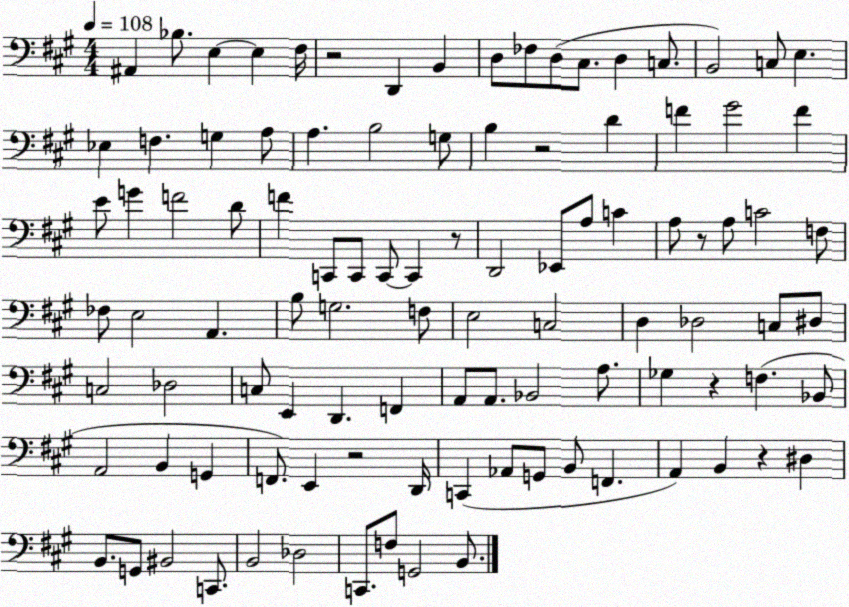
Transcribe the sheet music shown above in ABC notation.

X:1
T:
M:4/4
L:1/8
Q:1/4=108
K:A clef=bass
^A,,2 _B,3/2 E,2- E,2 F,/2 | z4 D,,2 B,,2 | D, _F, (D, C,3/2 D,2 =C,3/2 | B,,4) =C, E,3 |
_E,2 =F,3 =G,2 A, | A,3 B,4 =G, | B,2 z4 D2 | =F2 G4 =F2 |
E =G2 =F4 D | =F2 =C,, =C,, =C,,- =C,,2 z | D,,4 _E,, A, =C2 | A, z A, =C4 =F, |
_F, E,4 A,,3 | B, =G,6 =F, | E,4 =C,4 | D,2 _D,4 =C, ^D, |
=C,4 _D,4 | =C, E,,2 D,,3 =F,,2 | A,, A,,3/2 _B,,4 A,3/2 | _G,2 z2 (=F,3 _B,, |
A,,4 B,,2 =G,,2 | =F,,3/2) E,,2 z4 D,,/2 | (=C,,2 _A,, =G,, B,, =F,,3 | A,,2) B,,2 z2 ^D,2 |
B,,3/2 =G,, ^B,,4 =C,,3/2 | B,,4 _D,4 | =C,,3/2 =F, =G,,4 B,,3/2 |]